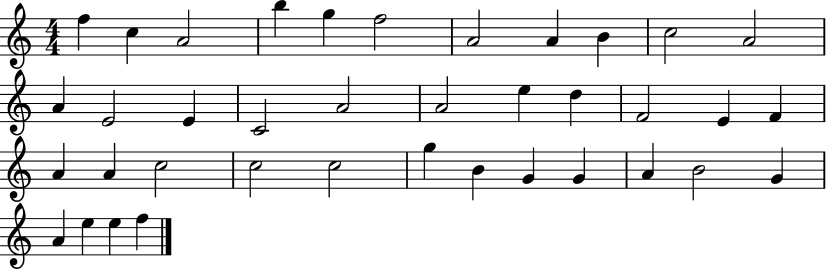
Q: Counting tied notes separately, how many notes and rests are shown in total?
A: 38